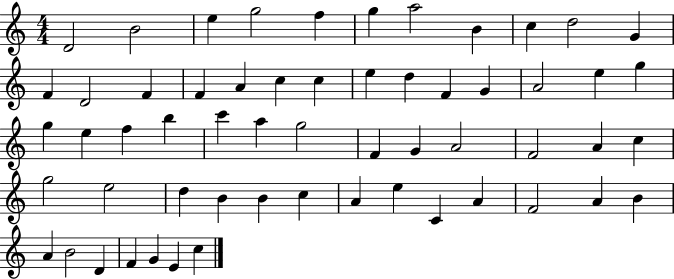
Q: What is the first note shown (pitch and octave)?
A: D4